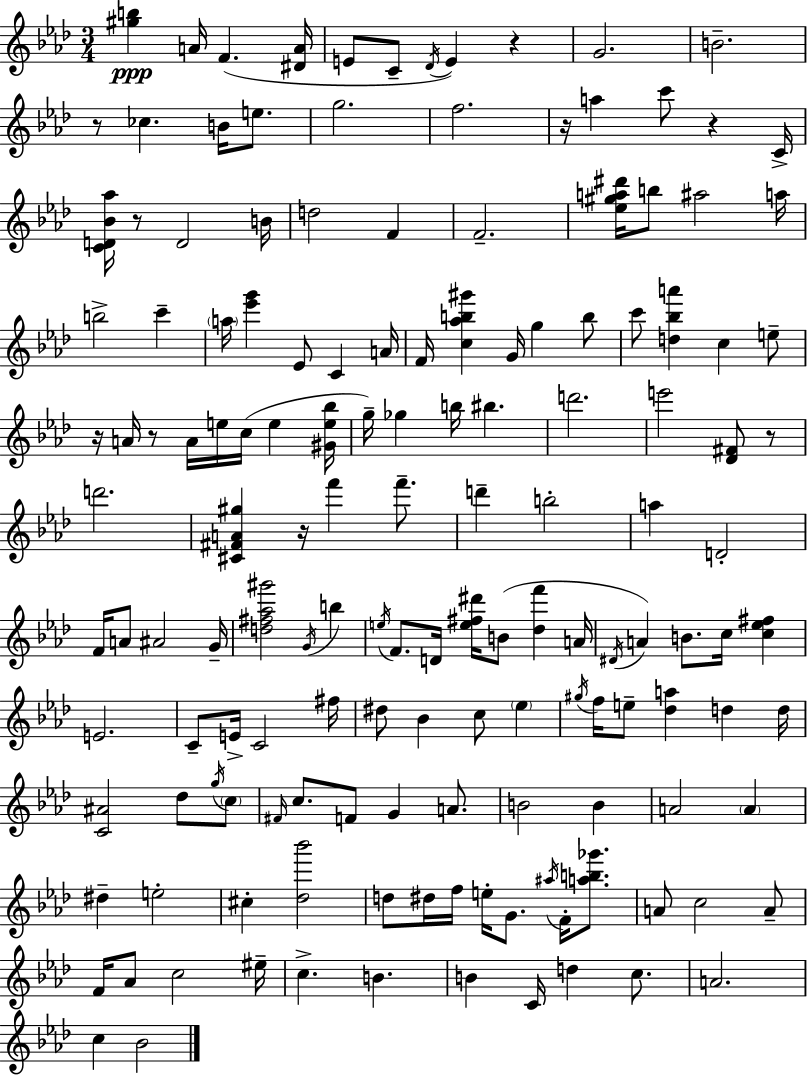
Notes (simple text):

[G#5,B5]/q A4/s F4/q. [D#4,A4]/s E4/e C4/e {Db4/s} E4/q R/q G4/h. B4/h. R/e Cb5/q. B4/s E5/e. G5/h. F5/h. R/s A5/q C6/e R/q C4/s [C4,D4,Bb4,Ab5]/s R/e D4/h B4/s D5/h F4/q F4/h. [Eb5,G#5,A5,D#6]/s B5/e A#5/h A5/s B5/h C6/q A5/s [Eb6,G6]/q Eb4/e C4/q A4/s F4/s [C5,Ab5,B5,G#6]/q G4/s G5/q B5/e C6/e [D5,Bb5,A6]/q C5/q E5/e R/s A4/s R/e A4/s E5/s C5/s E5/q [G#4,E5,Bb5]/s G5/s Gb5/q B5/s B#5/q. D6/h. E6/h [Db4,F#4]/e R/e D6/h. [C#4,F#4,A4,G#5]/q R/s F6/q F6/e. D6/q B5/h A5/q D4/h F4/s A4/e A#4/h G4/s [D5,F#5,Ab5,G#6]/h {G4/s} B5/q {E5/s} F4/e. D4/s [E5,F#5,D#6]/s B4/e [Db5,F6]/q A4/s {D#4/s} A4/q B4/e. C5/s [C5,Eb5,F#5]/q E4/h. C4/e E4/s C4/h F#5/s D#5/e Bb4/q C5/e Eb5/q {G#5/s} F5/s E5/e [Db5,A5]/q D5/q D5/s [C4,A#4]/h Db5/e {G5/s} C5/e {F#4/s} C5/e. F4/e G4/q A4/e. B4/h B4/q A4/h A4/q D#5/q E5/h C#5/q [Db5,Bb6]/h D5/e D#5/s F5/s E5/s G4/e. {A#5/s} F4/s [A5,B5,Gb6]/e. A4/e C5/h A4/e F4/s Ab4/e C5/h E#5/s C5/q. B4/q. B4/q C4/s D5/q C5/e. A4/h. C5/q Bb4/h